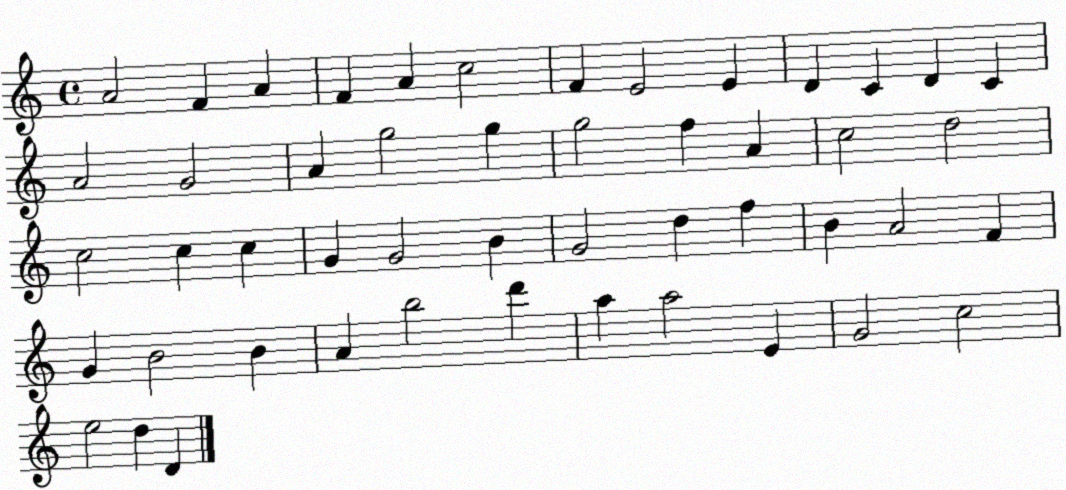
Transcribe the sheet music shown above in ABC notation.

X:1
T:
M:C
L:1/8
K:C
A4 F2 A2 | F2 A2 c4 | F2 E4 E2 | D2 C2 D2 C2 |
A4 G4 | A2 g4 g2 | g4 f2 A2 | c4 d4 |
c4 c2 c2 | G2 G4 B2 | G4 d2 f2 | B2 A4 F2 |
G2 B4 B2 | A2 b4 d'2 | a2 a4 E2 | G4 c4 |
e4 d2 D2 |]